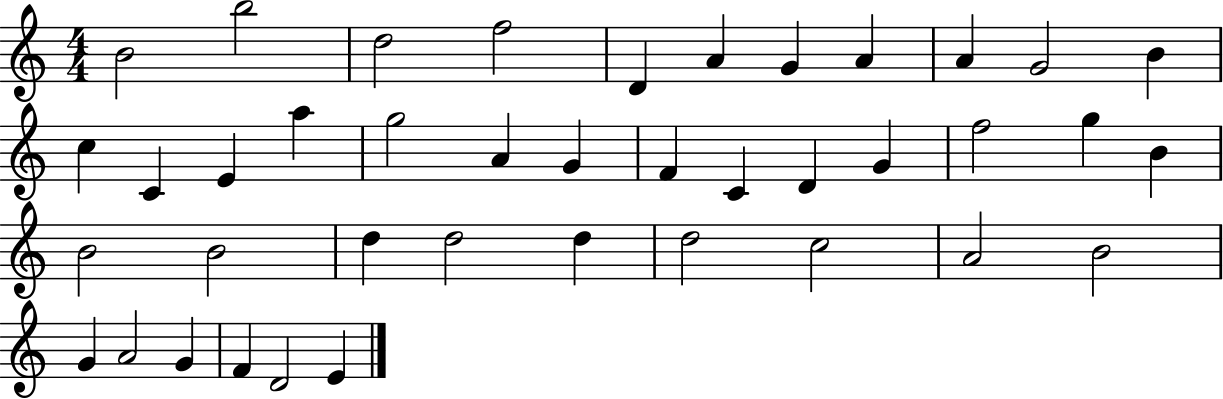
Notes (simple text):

B4/h B5/h D5/h F5/h D4/q A4/q G4/q A4/q A4/q G4/h B4/q C5/q C4/q E4/q A5/q G5/h A4/q G4/q F4/q C4/q D4/q G4/q F5/h G5/q B4/q B4/h B4/h D5/q D5/h D5/q D5/h C5/h A4/h B4/h G4/q A4/h G4/q F4/q D4/h E4/q